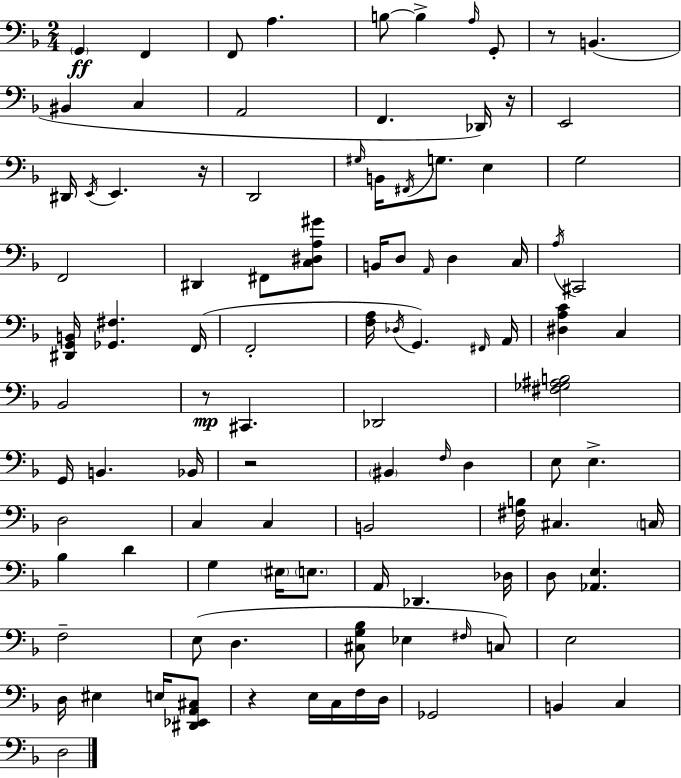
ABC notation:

X:1
T:
M:2/4
L:1/8
K:F clef=bass
!ff!G,,2 F,,2 | F,, A,3 | =B,- !accent!=B,2 {A,/2} .G,, | z (=B,,3 |
^B,,2 C,2 | A,,4 | F,,3 _D,,/2) z/2 | E,,4 |
^D,,/2 {/E,,/2} E,,3 z/2 | D,,4 | {^G,/2} =B,,/2 {/^F,,/2} =G,3/2 E,2 | G,4 |
F,,4 | ^D,,2 ^F,, [C,^D,A,^G] | =B,,/2 D, {A,,/2} D,2 C,/2 | {/A,/2} ^C,,4 |
[^D,,G,,=B,,]/2 [_G,,^F,]3 (=F,,/2 | .F,,4 | [F,A,]/2 {/_D,/2} G,,3) {^F,,/2} A,,/2 | [^D,A,C]2 C,2 |
B,,4 | !mp!z ^C,,3 | _D,,4 | [^F,_G,^A,=B,]4 |
G,,/2 =B,,3 _B,,/2 | z4 | ^B,,2 {F,/2} D,2 | E, !accent!E,3 |
D,4 | C,2 C,2 | =B,,4 | [^F,=B,]/2 ^C,3 =C,/2 |
B,2 D2 | G,2 ^E,/2 =E,3/2 | A,,/2 _D,,3 _D,/2 | D, [_A,,E,]3 |
!tenuto!F,4 | (E, D,3 | [^C,G,B,] _E,2 {^F,/2} =C,) | E,4 |
D,/2 ^E,2 =E,/2 [^D,,_E,,A,,^C,] | z2 E,/2 C,/2 F,/2 D,/2 | _G,,4 | =B,,2 C,2 |
D,4 |]